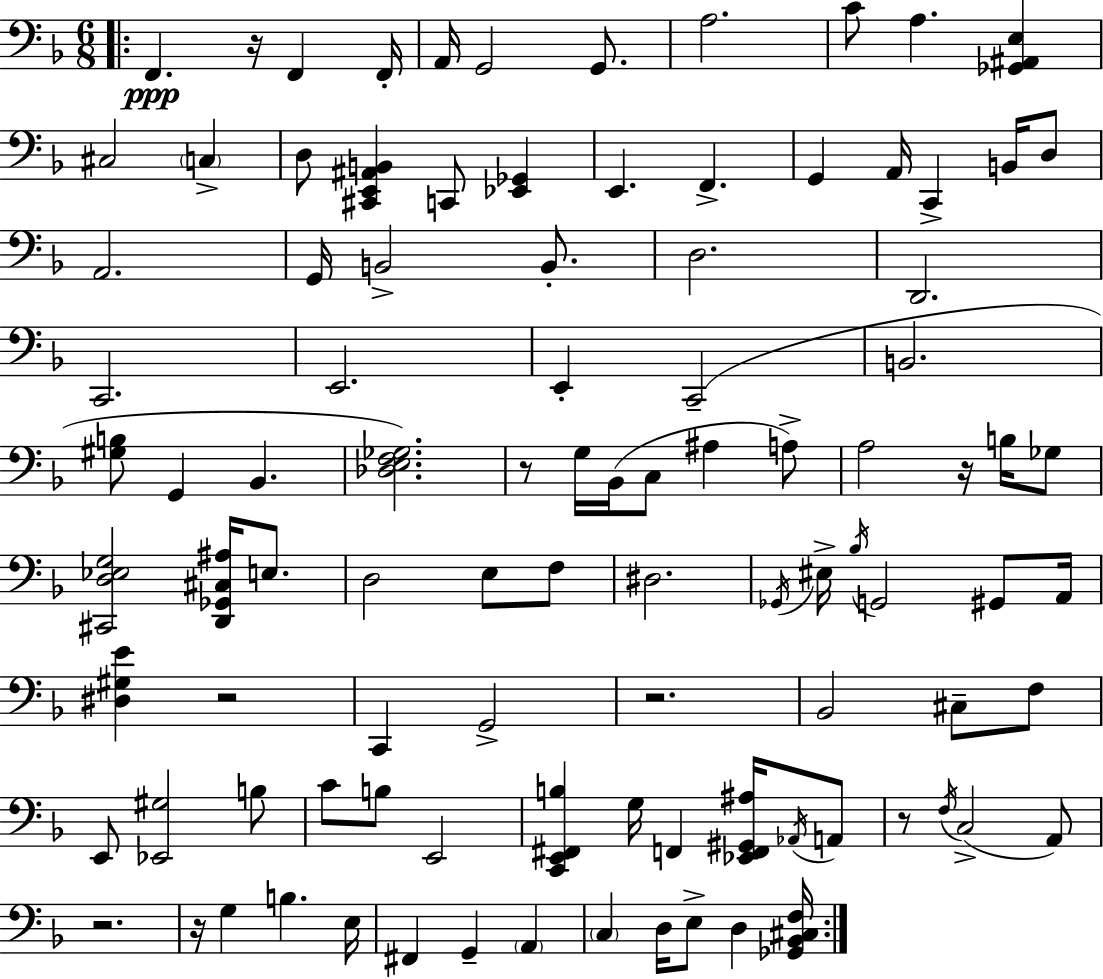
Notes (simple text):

F2/q. R/s F2/q F2/s A2/s G2/h G2/e. A3/h. C4/e A3/q. [Gb2,A#2,E3]/q C#3/h C3/q D3/e [C#2,E2,A#2,B2]/q C2/e [Eb2,Gb2]/q E2/q. F2/q. G2/q A2/s C2/q B2/s D3/e A2/h. G2/s B2/h B2/e. D3/h. D2/h. C2/h. E2/h. E2/q C2/h B2/h. [G#3,B3]/e G2/q Bb2/q. [Db3,E3,F3,Gb3]/h. R/e G3/s Bb2/s C3/e A#3/q A3/e A3/h R/s B3/s Gb3/e [C#2,D3,Eb3,G3]/h [D2,Gb2,C#3,A#3]/s E3/e. D3/h E3/e F3/e D#3/h. {Gb2/s} E#3/s {Bb3/s} G2/h G#2/e A2/s [D#3,G#3,E4]/q R/h C2/q G2/h R/h. Bb2/h C#3/e F3/e E2/e [Eb2,G#3]/h B3/e C4/e B3/e E2/h [C2,E2,F#2,B3]/q G3/s F2/q [Eb2,F2,G#2,A#3]/s {Ab2/s} A2/e R/e {F3/s} C3/h A2/e R/h. R/s G3/q B3/q. E3/s F#2/q G2/q A2/q C3/q D3/s E3/e D3/q [Gb2,Bb2,C#3,F3]/s